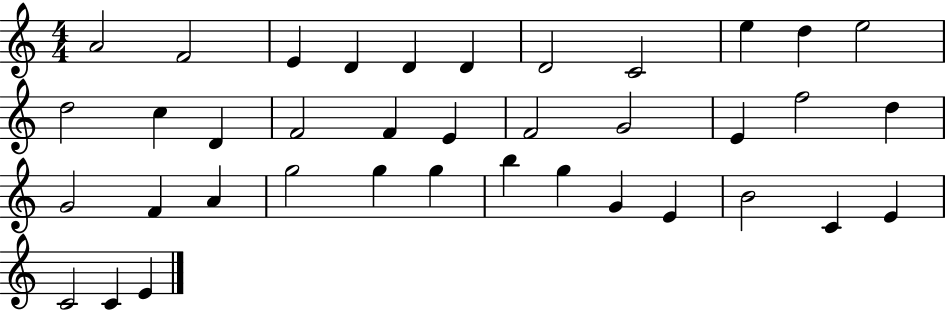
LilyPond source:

{
  \clef treble
  \numericTimeSignature
  \time 4/4
  \key c \major
  a'2 f'2 | e'4 d'4 d'4 d'4 | d'2 c'2 | e''4 d''4 e''2 | \break d''2 c''4 d'4 | f'2 f'4 e'4 | f'2 g'2 | e'4 f''2 d''4 | \break g'2 f'4 a'4 | g''2 g''4 g''4 | b''4 g''4 g'4 e'4 | b'2 c'4 e'4 | \break c'2 c'4 e'4 | \bar "|."
}